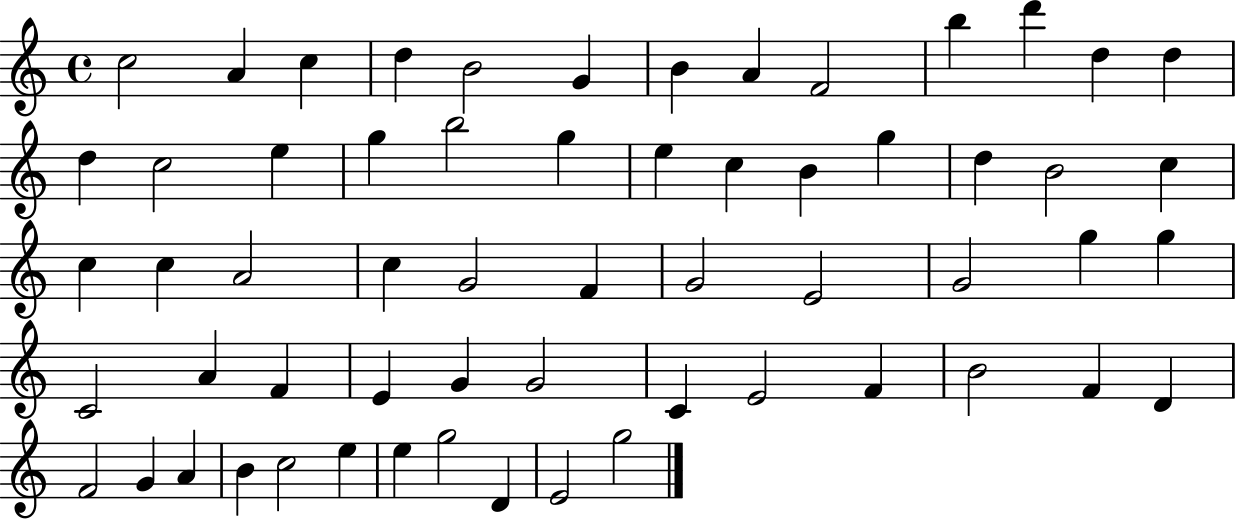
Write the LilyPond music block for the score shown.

{
  \clef treble
  \time 4/4
  \defaultTimeSignature
  \key c \major
  c''2 a'4 c''4 | d''4 b'2 g'4 | b'4 a'4 f'2 | b''4 d'''4 d''4 d''4 | \break d''4 c''2 e''4 | g''4 b''2 g''4 | e''4 c''4 b'4 g''4 | d''4 b'2 c''4 | \break c''4 c''4 a'2 | c''4 g'2 f'4 | g'2 e'2 | g'2 g''4 g''4 | \break c'2 a'4 f'4 | e'4 g'4 g'2 | c'4 e'2 f'4 | b'2 f'4 d'4 | \break f'2 g'4 a'4 | b'4 c''2 e''4 | e''4 g''2 d'4 | e'2 g''2 | \break \bar "|."
}